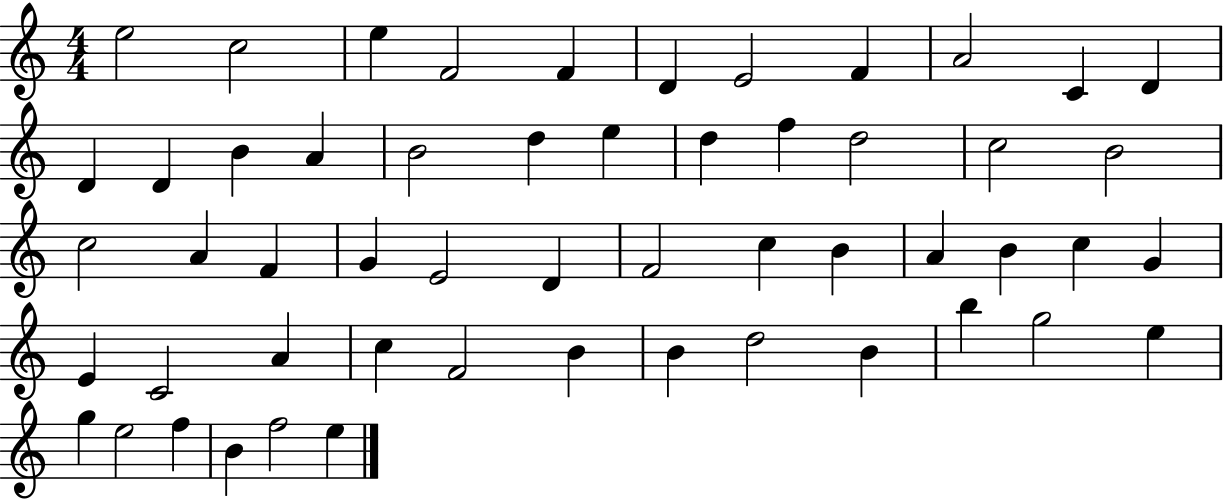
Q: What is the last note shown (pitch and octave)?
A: E5